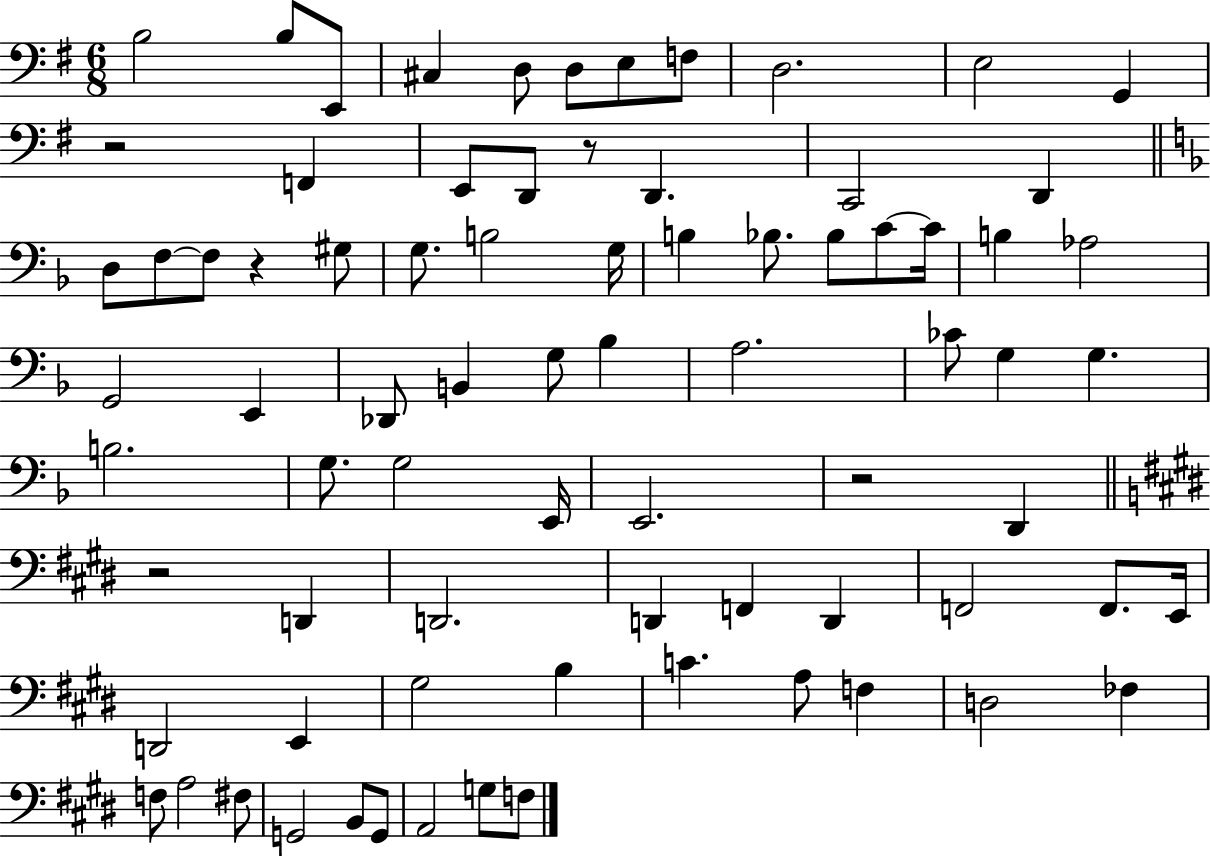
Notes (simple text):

B3/h B3/e E2/e C#3/q D3/e D3/e E3/e F3/e D3/h. E3/h G2/q R/h F2/q E2/e D2/e R/e D2/q. C2/h D2/q D3/e F3/e F3/e R/q G#3/e G3/e. B3/h G3/s B3/q Bb3/e. Bb3/e C4/e C4/s B3/q Ab3/h G2/h E2/q Db2/e B2/q G3/e Bb3/q A3/h. Cb4/e G3/q G3/q. B3/h. G3/e. G3/h E2/s E2/h. R/h D2/q R/h D2/q D2/h. D2/q F2/q D2/q F2/h F2/e. E2/s D2/h E2/q G#3/h B3/q C4/q. A3/e F3/q D3/h Fb3/q F3/e A3/h F#3/e G2/h B2/e G2/e A2/h G3/e F3/e